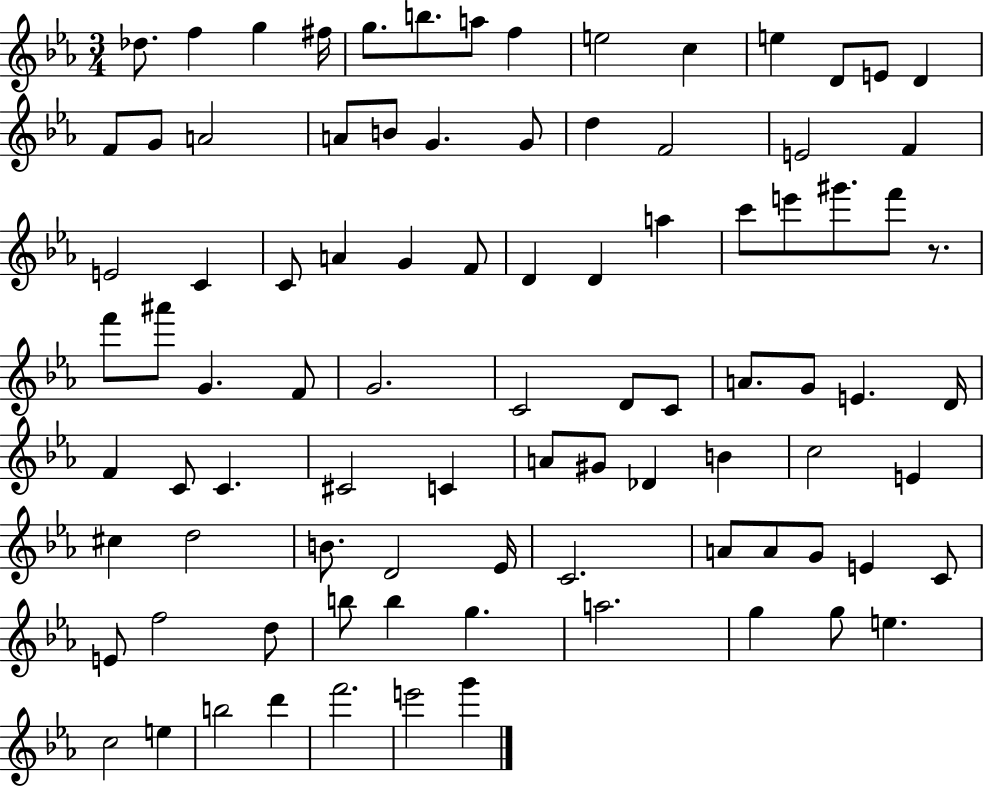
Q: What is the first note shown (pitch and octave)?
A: Db5